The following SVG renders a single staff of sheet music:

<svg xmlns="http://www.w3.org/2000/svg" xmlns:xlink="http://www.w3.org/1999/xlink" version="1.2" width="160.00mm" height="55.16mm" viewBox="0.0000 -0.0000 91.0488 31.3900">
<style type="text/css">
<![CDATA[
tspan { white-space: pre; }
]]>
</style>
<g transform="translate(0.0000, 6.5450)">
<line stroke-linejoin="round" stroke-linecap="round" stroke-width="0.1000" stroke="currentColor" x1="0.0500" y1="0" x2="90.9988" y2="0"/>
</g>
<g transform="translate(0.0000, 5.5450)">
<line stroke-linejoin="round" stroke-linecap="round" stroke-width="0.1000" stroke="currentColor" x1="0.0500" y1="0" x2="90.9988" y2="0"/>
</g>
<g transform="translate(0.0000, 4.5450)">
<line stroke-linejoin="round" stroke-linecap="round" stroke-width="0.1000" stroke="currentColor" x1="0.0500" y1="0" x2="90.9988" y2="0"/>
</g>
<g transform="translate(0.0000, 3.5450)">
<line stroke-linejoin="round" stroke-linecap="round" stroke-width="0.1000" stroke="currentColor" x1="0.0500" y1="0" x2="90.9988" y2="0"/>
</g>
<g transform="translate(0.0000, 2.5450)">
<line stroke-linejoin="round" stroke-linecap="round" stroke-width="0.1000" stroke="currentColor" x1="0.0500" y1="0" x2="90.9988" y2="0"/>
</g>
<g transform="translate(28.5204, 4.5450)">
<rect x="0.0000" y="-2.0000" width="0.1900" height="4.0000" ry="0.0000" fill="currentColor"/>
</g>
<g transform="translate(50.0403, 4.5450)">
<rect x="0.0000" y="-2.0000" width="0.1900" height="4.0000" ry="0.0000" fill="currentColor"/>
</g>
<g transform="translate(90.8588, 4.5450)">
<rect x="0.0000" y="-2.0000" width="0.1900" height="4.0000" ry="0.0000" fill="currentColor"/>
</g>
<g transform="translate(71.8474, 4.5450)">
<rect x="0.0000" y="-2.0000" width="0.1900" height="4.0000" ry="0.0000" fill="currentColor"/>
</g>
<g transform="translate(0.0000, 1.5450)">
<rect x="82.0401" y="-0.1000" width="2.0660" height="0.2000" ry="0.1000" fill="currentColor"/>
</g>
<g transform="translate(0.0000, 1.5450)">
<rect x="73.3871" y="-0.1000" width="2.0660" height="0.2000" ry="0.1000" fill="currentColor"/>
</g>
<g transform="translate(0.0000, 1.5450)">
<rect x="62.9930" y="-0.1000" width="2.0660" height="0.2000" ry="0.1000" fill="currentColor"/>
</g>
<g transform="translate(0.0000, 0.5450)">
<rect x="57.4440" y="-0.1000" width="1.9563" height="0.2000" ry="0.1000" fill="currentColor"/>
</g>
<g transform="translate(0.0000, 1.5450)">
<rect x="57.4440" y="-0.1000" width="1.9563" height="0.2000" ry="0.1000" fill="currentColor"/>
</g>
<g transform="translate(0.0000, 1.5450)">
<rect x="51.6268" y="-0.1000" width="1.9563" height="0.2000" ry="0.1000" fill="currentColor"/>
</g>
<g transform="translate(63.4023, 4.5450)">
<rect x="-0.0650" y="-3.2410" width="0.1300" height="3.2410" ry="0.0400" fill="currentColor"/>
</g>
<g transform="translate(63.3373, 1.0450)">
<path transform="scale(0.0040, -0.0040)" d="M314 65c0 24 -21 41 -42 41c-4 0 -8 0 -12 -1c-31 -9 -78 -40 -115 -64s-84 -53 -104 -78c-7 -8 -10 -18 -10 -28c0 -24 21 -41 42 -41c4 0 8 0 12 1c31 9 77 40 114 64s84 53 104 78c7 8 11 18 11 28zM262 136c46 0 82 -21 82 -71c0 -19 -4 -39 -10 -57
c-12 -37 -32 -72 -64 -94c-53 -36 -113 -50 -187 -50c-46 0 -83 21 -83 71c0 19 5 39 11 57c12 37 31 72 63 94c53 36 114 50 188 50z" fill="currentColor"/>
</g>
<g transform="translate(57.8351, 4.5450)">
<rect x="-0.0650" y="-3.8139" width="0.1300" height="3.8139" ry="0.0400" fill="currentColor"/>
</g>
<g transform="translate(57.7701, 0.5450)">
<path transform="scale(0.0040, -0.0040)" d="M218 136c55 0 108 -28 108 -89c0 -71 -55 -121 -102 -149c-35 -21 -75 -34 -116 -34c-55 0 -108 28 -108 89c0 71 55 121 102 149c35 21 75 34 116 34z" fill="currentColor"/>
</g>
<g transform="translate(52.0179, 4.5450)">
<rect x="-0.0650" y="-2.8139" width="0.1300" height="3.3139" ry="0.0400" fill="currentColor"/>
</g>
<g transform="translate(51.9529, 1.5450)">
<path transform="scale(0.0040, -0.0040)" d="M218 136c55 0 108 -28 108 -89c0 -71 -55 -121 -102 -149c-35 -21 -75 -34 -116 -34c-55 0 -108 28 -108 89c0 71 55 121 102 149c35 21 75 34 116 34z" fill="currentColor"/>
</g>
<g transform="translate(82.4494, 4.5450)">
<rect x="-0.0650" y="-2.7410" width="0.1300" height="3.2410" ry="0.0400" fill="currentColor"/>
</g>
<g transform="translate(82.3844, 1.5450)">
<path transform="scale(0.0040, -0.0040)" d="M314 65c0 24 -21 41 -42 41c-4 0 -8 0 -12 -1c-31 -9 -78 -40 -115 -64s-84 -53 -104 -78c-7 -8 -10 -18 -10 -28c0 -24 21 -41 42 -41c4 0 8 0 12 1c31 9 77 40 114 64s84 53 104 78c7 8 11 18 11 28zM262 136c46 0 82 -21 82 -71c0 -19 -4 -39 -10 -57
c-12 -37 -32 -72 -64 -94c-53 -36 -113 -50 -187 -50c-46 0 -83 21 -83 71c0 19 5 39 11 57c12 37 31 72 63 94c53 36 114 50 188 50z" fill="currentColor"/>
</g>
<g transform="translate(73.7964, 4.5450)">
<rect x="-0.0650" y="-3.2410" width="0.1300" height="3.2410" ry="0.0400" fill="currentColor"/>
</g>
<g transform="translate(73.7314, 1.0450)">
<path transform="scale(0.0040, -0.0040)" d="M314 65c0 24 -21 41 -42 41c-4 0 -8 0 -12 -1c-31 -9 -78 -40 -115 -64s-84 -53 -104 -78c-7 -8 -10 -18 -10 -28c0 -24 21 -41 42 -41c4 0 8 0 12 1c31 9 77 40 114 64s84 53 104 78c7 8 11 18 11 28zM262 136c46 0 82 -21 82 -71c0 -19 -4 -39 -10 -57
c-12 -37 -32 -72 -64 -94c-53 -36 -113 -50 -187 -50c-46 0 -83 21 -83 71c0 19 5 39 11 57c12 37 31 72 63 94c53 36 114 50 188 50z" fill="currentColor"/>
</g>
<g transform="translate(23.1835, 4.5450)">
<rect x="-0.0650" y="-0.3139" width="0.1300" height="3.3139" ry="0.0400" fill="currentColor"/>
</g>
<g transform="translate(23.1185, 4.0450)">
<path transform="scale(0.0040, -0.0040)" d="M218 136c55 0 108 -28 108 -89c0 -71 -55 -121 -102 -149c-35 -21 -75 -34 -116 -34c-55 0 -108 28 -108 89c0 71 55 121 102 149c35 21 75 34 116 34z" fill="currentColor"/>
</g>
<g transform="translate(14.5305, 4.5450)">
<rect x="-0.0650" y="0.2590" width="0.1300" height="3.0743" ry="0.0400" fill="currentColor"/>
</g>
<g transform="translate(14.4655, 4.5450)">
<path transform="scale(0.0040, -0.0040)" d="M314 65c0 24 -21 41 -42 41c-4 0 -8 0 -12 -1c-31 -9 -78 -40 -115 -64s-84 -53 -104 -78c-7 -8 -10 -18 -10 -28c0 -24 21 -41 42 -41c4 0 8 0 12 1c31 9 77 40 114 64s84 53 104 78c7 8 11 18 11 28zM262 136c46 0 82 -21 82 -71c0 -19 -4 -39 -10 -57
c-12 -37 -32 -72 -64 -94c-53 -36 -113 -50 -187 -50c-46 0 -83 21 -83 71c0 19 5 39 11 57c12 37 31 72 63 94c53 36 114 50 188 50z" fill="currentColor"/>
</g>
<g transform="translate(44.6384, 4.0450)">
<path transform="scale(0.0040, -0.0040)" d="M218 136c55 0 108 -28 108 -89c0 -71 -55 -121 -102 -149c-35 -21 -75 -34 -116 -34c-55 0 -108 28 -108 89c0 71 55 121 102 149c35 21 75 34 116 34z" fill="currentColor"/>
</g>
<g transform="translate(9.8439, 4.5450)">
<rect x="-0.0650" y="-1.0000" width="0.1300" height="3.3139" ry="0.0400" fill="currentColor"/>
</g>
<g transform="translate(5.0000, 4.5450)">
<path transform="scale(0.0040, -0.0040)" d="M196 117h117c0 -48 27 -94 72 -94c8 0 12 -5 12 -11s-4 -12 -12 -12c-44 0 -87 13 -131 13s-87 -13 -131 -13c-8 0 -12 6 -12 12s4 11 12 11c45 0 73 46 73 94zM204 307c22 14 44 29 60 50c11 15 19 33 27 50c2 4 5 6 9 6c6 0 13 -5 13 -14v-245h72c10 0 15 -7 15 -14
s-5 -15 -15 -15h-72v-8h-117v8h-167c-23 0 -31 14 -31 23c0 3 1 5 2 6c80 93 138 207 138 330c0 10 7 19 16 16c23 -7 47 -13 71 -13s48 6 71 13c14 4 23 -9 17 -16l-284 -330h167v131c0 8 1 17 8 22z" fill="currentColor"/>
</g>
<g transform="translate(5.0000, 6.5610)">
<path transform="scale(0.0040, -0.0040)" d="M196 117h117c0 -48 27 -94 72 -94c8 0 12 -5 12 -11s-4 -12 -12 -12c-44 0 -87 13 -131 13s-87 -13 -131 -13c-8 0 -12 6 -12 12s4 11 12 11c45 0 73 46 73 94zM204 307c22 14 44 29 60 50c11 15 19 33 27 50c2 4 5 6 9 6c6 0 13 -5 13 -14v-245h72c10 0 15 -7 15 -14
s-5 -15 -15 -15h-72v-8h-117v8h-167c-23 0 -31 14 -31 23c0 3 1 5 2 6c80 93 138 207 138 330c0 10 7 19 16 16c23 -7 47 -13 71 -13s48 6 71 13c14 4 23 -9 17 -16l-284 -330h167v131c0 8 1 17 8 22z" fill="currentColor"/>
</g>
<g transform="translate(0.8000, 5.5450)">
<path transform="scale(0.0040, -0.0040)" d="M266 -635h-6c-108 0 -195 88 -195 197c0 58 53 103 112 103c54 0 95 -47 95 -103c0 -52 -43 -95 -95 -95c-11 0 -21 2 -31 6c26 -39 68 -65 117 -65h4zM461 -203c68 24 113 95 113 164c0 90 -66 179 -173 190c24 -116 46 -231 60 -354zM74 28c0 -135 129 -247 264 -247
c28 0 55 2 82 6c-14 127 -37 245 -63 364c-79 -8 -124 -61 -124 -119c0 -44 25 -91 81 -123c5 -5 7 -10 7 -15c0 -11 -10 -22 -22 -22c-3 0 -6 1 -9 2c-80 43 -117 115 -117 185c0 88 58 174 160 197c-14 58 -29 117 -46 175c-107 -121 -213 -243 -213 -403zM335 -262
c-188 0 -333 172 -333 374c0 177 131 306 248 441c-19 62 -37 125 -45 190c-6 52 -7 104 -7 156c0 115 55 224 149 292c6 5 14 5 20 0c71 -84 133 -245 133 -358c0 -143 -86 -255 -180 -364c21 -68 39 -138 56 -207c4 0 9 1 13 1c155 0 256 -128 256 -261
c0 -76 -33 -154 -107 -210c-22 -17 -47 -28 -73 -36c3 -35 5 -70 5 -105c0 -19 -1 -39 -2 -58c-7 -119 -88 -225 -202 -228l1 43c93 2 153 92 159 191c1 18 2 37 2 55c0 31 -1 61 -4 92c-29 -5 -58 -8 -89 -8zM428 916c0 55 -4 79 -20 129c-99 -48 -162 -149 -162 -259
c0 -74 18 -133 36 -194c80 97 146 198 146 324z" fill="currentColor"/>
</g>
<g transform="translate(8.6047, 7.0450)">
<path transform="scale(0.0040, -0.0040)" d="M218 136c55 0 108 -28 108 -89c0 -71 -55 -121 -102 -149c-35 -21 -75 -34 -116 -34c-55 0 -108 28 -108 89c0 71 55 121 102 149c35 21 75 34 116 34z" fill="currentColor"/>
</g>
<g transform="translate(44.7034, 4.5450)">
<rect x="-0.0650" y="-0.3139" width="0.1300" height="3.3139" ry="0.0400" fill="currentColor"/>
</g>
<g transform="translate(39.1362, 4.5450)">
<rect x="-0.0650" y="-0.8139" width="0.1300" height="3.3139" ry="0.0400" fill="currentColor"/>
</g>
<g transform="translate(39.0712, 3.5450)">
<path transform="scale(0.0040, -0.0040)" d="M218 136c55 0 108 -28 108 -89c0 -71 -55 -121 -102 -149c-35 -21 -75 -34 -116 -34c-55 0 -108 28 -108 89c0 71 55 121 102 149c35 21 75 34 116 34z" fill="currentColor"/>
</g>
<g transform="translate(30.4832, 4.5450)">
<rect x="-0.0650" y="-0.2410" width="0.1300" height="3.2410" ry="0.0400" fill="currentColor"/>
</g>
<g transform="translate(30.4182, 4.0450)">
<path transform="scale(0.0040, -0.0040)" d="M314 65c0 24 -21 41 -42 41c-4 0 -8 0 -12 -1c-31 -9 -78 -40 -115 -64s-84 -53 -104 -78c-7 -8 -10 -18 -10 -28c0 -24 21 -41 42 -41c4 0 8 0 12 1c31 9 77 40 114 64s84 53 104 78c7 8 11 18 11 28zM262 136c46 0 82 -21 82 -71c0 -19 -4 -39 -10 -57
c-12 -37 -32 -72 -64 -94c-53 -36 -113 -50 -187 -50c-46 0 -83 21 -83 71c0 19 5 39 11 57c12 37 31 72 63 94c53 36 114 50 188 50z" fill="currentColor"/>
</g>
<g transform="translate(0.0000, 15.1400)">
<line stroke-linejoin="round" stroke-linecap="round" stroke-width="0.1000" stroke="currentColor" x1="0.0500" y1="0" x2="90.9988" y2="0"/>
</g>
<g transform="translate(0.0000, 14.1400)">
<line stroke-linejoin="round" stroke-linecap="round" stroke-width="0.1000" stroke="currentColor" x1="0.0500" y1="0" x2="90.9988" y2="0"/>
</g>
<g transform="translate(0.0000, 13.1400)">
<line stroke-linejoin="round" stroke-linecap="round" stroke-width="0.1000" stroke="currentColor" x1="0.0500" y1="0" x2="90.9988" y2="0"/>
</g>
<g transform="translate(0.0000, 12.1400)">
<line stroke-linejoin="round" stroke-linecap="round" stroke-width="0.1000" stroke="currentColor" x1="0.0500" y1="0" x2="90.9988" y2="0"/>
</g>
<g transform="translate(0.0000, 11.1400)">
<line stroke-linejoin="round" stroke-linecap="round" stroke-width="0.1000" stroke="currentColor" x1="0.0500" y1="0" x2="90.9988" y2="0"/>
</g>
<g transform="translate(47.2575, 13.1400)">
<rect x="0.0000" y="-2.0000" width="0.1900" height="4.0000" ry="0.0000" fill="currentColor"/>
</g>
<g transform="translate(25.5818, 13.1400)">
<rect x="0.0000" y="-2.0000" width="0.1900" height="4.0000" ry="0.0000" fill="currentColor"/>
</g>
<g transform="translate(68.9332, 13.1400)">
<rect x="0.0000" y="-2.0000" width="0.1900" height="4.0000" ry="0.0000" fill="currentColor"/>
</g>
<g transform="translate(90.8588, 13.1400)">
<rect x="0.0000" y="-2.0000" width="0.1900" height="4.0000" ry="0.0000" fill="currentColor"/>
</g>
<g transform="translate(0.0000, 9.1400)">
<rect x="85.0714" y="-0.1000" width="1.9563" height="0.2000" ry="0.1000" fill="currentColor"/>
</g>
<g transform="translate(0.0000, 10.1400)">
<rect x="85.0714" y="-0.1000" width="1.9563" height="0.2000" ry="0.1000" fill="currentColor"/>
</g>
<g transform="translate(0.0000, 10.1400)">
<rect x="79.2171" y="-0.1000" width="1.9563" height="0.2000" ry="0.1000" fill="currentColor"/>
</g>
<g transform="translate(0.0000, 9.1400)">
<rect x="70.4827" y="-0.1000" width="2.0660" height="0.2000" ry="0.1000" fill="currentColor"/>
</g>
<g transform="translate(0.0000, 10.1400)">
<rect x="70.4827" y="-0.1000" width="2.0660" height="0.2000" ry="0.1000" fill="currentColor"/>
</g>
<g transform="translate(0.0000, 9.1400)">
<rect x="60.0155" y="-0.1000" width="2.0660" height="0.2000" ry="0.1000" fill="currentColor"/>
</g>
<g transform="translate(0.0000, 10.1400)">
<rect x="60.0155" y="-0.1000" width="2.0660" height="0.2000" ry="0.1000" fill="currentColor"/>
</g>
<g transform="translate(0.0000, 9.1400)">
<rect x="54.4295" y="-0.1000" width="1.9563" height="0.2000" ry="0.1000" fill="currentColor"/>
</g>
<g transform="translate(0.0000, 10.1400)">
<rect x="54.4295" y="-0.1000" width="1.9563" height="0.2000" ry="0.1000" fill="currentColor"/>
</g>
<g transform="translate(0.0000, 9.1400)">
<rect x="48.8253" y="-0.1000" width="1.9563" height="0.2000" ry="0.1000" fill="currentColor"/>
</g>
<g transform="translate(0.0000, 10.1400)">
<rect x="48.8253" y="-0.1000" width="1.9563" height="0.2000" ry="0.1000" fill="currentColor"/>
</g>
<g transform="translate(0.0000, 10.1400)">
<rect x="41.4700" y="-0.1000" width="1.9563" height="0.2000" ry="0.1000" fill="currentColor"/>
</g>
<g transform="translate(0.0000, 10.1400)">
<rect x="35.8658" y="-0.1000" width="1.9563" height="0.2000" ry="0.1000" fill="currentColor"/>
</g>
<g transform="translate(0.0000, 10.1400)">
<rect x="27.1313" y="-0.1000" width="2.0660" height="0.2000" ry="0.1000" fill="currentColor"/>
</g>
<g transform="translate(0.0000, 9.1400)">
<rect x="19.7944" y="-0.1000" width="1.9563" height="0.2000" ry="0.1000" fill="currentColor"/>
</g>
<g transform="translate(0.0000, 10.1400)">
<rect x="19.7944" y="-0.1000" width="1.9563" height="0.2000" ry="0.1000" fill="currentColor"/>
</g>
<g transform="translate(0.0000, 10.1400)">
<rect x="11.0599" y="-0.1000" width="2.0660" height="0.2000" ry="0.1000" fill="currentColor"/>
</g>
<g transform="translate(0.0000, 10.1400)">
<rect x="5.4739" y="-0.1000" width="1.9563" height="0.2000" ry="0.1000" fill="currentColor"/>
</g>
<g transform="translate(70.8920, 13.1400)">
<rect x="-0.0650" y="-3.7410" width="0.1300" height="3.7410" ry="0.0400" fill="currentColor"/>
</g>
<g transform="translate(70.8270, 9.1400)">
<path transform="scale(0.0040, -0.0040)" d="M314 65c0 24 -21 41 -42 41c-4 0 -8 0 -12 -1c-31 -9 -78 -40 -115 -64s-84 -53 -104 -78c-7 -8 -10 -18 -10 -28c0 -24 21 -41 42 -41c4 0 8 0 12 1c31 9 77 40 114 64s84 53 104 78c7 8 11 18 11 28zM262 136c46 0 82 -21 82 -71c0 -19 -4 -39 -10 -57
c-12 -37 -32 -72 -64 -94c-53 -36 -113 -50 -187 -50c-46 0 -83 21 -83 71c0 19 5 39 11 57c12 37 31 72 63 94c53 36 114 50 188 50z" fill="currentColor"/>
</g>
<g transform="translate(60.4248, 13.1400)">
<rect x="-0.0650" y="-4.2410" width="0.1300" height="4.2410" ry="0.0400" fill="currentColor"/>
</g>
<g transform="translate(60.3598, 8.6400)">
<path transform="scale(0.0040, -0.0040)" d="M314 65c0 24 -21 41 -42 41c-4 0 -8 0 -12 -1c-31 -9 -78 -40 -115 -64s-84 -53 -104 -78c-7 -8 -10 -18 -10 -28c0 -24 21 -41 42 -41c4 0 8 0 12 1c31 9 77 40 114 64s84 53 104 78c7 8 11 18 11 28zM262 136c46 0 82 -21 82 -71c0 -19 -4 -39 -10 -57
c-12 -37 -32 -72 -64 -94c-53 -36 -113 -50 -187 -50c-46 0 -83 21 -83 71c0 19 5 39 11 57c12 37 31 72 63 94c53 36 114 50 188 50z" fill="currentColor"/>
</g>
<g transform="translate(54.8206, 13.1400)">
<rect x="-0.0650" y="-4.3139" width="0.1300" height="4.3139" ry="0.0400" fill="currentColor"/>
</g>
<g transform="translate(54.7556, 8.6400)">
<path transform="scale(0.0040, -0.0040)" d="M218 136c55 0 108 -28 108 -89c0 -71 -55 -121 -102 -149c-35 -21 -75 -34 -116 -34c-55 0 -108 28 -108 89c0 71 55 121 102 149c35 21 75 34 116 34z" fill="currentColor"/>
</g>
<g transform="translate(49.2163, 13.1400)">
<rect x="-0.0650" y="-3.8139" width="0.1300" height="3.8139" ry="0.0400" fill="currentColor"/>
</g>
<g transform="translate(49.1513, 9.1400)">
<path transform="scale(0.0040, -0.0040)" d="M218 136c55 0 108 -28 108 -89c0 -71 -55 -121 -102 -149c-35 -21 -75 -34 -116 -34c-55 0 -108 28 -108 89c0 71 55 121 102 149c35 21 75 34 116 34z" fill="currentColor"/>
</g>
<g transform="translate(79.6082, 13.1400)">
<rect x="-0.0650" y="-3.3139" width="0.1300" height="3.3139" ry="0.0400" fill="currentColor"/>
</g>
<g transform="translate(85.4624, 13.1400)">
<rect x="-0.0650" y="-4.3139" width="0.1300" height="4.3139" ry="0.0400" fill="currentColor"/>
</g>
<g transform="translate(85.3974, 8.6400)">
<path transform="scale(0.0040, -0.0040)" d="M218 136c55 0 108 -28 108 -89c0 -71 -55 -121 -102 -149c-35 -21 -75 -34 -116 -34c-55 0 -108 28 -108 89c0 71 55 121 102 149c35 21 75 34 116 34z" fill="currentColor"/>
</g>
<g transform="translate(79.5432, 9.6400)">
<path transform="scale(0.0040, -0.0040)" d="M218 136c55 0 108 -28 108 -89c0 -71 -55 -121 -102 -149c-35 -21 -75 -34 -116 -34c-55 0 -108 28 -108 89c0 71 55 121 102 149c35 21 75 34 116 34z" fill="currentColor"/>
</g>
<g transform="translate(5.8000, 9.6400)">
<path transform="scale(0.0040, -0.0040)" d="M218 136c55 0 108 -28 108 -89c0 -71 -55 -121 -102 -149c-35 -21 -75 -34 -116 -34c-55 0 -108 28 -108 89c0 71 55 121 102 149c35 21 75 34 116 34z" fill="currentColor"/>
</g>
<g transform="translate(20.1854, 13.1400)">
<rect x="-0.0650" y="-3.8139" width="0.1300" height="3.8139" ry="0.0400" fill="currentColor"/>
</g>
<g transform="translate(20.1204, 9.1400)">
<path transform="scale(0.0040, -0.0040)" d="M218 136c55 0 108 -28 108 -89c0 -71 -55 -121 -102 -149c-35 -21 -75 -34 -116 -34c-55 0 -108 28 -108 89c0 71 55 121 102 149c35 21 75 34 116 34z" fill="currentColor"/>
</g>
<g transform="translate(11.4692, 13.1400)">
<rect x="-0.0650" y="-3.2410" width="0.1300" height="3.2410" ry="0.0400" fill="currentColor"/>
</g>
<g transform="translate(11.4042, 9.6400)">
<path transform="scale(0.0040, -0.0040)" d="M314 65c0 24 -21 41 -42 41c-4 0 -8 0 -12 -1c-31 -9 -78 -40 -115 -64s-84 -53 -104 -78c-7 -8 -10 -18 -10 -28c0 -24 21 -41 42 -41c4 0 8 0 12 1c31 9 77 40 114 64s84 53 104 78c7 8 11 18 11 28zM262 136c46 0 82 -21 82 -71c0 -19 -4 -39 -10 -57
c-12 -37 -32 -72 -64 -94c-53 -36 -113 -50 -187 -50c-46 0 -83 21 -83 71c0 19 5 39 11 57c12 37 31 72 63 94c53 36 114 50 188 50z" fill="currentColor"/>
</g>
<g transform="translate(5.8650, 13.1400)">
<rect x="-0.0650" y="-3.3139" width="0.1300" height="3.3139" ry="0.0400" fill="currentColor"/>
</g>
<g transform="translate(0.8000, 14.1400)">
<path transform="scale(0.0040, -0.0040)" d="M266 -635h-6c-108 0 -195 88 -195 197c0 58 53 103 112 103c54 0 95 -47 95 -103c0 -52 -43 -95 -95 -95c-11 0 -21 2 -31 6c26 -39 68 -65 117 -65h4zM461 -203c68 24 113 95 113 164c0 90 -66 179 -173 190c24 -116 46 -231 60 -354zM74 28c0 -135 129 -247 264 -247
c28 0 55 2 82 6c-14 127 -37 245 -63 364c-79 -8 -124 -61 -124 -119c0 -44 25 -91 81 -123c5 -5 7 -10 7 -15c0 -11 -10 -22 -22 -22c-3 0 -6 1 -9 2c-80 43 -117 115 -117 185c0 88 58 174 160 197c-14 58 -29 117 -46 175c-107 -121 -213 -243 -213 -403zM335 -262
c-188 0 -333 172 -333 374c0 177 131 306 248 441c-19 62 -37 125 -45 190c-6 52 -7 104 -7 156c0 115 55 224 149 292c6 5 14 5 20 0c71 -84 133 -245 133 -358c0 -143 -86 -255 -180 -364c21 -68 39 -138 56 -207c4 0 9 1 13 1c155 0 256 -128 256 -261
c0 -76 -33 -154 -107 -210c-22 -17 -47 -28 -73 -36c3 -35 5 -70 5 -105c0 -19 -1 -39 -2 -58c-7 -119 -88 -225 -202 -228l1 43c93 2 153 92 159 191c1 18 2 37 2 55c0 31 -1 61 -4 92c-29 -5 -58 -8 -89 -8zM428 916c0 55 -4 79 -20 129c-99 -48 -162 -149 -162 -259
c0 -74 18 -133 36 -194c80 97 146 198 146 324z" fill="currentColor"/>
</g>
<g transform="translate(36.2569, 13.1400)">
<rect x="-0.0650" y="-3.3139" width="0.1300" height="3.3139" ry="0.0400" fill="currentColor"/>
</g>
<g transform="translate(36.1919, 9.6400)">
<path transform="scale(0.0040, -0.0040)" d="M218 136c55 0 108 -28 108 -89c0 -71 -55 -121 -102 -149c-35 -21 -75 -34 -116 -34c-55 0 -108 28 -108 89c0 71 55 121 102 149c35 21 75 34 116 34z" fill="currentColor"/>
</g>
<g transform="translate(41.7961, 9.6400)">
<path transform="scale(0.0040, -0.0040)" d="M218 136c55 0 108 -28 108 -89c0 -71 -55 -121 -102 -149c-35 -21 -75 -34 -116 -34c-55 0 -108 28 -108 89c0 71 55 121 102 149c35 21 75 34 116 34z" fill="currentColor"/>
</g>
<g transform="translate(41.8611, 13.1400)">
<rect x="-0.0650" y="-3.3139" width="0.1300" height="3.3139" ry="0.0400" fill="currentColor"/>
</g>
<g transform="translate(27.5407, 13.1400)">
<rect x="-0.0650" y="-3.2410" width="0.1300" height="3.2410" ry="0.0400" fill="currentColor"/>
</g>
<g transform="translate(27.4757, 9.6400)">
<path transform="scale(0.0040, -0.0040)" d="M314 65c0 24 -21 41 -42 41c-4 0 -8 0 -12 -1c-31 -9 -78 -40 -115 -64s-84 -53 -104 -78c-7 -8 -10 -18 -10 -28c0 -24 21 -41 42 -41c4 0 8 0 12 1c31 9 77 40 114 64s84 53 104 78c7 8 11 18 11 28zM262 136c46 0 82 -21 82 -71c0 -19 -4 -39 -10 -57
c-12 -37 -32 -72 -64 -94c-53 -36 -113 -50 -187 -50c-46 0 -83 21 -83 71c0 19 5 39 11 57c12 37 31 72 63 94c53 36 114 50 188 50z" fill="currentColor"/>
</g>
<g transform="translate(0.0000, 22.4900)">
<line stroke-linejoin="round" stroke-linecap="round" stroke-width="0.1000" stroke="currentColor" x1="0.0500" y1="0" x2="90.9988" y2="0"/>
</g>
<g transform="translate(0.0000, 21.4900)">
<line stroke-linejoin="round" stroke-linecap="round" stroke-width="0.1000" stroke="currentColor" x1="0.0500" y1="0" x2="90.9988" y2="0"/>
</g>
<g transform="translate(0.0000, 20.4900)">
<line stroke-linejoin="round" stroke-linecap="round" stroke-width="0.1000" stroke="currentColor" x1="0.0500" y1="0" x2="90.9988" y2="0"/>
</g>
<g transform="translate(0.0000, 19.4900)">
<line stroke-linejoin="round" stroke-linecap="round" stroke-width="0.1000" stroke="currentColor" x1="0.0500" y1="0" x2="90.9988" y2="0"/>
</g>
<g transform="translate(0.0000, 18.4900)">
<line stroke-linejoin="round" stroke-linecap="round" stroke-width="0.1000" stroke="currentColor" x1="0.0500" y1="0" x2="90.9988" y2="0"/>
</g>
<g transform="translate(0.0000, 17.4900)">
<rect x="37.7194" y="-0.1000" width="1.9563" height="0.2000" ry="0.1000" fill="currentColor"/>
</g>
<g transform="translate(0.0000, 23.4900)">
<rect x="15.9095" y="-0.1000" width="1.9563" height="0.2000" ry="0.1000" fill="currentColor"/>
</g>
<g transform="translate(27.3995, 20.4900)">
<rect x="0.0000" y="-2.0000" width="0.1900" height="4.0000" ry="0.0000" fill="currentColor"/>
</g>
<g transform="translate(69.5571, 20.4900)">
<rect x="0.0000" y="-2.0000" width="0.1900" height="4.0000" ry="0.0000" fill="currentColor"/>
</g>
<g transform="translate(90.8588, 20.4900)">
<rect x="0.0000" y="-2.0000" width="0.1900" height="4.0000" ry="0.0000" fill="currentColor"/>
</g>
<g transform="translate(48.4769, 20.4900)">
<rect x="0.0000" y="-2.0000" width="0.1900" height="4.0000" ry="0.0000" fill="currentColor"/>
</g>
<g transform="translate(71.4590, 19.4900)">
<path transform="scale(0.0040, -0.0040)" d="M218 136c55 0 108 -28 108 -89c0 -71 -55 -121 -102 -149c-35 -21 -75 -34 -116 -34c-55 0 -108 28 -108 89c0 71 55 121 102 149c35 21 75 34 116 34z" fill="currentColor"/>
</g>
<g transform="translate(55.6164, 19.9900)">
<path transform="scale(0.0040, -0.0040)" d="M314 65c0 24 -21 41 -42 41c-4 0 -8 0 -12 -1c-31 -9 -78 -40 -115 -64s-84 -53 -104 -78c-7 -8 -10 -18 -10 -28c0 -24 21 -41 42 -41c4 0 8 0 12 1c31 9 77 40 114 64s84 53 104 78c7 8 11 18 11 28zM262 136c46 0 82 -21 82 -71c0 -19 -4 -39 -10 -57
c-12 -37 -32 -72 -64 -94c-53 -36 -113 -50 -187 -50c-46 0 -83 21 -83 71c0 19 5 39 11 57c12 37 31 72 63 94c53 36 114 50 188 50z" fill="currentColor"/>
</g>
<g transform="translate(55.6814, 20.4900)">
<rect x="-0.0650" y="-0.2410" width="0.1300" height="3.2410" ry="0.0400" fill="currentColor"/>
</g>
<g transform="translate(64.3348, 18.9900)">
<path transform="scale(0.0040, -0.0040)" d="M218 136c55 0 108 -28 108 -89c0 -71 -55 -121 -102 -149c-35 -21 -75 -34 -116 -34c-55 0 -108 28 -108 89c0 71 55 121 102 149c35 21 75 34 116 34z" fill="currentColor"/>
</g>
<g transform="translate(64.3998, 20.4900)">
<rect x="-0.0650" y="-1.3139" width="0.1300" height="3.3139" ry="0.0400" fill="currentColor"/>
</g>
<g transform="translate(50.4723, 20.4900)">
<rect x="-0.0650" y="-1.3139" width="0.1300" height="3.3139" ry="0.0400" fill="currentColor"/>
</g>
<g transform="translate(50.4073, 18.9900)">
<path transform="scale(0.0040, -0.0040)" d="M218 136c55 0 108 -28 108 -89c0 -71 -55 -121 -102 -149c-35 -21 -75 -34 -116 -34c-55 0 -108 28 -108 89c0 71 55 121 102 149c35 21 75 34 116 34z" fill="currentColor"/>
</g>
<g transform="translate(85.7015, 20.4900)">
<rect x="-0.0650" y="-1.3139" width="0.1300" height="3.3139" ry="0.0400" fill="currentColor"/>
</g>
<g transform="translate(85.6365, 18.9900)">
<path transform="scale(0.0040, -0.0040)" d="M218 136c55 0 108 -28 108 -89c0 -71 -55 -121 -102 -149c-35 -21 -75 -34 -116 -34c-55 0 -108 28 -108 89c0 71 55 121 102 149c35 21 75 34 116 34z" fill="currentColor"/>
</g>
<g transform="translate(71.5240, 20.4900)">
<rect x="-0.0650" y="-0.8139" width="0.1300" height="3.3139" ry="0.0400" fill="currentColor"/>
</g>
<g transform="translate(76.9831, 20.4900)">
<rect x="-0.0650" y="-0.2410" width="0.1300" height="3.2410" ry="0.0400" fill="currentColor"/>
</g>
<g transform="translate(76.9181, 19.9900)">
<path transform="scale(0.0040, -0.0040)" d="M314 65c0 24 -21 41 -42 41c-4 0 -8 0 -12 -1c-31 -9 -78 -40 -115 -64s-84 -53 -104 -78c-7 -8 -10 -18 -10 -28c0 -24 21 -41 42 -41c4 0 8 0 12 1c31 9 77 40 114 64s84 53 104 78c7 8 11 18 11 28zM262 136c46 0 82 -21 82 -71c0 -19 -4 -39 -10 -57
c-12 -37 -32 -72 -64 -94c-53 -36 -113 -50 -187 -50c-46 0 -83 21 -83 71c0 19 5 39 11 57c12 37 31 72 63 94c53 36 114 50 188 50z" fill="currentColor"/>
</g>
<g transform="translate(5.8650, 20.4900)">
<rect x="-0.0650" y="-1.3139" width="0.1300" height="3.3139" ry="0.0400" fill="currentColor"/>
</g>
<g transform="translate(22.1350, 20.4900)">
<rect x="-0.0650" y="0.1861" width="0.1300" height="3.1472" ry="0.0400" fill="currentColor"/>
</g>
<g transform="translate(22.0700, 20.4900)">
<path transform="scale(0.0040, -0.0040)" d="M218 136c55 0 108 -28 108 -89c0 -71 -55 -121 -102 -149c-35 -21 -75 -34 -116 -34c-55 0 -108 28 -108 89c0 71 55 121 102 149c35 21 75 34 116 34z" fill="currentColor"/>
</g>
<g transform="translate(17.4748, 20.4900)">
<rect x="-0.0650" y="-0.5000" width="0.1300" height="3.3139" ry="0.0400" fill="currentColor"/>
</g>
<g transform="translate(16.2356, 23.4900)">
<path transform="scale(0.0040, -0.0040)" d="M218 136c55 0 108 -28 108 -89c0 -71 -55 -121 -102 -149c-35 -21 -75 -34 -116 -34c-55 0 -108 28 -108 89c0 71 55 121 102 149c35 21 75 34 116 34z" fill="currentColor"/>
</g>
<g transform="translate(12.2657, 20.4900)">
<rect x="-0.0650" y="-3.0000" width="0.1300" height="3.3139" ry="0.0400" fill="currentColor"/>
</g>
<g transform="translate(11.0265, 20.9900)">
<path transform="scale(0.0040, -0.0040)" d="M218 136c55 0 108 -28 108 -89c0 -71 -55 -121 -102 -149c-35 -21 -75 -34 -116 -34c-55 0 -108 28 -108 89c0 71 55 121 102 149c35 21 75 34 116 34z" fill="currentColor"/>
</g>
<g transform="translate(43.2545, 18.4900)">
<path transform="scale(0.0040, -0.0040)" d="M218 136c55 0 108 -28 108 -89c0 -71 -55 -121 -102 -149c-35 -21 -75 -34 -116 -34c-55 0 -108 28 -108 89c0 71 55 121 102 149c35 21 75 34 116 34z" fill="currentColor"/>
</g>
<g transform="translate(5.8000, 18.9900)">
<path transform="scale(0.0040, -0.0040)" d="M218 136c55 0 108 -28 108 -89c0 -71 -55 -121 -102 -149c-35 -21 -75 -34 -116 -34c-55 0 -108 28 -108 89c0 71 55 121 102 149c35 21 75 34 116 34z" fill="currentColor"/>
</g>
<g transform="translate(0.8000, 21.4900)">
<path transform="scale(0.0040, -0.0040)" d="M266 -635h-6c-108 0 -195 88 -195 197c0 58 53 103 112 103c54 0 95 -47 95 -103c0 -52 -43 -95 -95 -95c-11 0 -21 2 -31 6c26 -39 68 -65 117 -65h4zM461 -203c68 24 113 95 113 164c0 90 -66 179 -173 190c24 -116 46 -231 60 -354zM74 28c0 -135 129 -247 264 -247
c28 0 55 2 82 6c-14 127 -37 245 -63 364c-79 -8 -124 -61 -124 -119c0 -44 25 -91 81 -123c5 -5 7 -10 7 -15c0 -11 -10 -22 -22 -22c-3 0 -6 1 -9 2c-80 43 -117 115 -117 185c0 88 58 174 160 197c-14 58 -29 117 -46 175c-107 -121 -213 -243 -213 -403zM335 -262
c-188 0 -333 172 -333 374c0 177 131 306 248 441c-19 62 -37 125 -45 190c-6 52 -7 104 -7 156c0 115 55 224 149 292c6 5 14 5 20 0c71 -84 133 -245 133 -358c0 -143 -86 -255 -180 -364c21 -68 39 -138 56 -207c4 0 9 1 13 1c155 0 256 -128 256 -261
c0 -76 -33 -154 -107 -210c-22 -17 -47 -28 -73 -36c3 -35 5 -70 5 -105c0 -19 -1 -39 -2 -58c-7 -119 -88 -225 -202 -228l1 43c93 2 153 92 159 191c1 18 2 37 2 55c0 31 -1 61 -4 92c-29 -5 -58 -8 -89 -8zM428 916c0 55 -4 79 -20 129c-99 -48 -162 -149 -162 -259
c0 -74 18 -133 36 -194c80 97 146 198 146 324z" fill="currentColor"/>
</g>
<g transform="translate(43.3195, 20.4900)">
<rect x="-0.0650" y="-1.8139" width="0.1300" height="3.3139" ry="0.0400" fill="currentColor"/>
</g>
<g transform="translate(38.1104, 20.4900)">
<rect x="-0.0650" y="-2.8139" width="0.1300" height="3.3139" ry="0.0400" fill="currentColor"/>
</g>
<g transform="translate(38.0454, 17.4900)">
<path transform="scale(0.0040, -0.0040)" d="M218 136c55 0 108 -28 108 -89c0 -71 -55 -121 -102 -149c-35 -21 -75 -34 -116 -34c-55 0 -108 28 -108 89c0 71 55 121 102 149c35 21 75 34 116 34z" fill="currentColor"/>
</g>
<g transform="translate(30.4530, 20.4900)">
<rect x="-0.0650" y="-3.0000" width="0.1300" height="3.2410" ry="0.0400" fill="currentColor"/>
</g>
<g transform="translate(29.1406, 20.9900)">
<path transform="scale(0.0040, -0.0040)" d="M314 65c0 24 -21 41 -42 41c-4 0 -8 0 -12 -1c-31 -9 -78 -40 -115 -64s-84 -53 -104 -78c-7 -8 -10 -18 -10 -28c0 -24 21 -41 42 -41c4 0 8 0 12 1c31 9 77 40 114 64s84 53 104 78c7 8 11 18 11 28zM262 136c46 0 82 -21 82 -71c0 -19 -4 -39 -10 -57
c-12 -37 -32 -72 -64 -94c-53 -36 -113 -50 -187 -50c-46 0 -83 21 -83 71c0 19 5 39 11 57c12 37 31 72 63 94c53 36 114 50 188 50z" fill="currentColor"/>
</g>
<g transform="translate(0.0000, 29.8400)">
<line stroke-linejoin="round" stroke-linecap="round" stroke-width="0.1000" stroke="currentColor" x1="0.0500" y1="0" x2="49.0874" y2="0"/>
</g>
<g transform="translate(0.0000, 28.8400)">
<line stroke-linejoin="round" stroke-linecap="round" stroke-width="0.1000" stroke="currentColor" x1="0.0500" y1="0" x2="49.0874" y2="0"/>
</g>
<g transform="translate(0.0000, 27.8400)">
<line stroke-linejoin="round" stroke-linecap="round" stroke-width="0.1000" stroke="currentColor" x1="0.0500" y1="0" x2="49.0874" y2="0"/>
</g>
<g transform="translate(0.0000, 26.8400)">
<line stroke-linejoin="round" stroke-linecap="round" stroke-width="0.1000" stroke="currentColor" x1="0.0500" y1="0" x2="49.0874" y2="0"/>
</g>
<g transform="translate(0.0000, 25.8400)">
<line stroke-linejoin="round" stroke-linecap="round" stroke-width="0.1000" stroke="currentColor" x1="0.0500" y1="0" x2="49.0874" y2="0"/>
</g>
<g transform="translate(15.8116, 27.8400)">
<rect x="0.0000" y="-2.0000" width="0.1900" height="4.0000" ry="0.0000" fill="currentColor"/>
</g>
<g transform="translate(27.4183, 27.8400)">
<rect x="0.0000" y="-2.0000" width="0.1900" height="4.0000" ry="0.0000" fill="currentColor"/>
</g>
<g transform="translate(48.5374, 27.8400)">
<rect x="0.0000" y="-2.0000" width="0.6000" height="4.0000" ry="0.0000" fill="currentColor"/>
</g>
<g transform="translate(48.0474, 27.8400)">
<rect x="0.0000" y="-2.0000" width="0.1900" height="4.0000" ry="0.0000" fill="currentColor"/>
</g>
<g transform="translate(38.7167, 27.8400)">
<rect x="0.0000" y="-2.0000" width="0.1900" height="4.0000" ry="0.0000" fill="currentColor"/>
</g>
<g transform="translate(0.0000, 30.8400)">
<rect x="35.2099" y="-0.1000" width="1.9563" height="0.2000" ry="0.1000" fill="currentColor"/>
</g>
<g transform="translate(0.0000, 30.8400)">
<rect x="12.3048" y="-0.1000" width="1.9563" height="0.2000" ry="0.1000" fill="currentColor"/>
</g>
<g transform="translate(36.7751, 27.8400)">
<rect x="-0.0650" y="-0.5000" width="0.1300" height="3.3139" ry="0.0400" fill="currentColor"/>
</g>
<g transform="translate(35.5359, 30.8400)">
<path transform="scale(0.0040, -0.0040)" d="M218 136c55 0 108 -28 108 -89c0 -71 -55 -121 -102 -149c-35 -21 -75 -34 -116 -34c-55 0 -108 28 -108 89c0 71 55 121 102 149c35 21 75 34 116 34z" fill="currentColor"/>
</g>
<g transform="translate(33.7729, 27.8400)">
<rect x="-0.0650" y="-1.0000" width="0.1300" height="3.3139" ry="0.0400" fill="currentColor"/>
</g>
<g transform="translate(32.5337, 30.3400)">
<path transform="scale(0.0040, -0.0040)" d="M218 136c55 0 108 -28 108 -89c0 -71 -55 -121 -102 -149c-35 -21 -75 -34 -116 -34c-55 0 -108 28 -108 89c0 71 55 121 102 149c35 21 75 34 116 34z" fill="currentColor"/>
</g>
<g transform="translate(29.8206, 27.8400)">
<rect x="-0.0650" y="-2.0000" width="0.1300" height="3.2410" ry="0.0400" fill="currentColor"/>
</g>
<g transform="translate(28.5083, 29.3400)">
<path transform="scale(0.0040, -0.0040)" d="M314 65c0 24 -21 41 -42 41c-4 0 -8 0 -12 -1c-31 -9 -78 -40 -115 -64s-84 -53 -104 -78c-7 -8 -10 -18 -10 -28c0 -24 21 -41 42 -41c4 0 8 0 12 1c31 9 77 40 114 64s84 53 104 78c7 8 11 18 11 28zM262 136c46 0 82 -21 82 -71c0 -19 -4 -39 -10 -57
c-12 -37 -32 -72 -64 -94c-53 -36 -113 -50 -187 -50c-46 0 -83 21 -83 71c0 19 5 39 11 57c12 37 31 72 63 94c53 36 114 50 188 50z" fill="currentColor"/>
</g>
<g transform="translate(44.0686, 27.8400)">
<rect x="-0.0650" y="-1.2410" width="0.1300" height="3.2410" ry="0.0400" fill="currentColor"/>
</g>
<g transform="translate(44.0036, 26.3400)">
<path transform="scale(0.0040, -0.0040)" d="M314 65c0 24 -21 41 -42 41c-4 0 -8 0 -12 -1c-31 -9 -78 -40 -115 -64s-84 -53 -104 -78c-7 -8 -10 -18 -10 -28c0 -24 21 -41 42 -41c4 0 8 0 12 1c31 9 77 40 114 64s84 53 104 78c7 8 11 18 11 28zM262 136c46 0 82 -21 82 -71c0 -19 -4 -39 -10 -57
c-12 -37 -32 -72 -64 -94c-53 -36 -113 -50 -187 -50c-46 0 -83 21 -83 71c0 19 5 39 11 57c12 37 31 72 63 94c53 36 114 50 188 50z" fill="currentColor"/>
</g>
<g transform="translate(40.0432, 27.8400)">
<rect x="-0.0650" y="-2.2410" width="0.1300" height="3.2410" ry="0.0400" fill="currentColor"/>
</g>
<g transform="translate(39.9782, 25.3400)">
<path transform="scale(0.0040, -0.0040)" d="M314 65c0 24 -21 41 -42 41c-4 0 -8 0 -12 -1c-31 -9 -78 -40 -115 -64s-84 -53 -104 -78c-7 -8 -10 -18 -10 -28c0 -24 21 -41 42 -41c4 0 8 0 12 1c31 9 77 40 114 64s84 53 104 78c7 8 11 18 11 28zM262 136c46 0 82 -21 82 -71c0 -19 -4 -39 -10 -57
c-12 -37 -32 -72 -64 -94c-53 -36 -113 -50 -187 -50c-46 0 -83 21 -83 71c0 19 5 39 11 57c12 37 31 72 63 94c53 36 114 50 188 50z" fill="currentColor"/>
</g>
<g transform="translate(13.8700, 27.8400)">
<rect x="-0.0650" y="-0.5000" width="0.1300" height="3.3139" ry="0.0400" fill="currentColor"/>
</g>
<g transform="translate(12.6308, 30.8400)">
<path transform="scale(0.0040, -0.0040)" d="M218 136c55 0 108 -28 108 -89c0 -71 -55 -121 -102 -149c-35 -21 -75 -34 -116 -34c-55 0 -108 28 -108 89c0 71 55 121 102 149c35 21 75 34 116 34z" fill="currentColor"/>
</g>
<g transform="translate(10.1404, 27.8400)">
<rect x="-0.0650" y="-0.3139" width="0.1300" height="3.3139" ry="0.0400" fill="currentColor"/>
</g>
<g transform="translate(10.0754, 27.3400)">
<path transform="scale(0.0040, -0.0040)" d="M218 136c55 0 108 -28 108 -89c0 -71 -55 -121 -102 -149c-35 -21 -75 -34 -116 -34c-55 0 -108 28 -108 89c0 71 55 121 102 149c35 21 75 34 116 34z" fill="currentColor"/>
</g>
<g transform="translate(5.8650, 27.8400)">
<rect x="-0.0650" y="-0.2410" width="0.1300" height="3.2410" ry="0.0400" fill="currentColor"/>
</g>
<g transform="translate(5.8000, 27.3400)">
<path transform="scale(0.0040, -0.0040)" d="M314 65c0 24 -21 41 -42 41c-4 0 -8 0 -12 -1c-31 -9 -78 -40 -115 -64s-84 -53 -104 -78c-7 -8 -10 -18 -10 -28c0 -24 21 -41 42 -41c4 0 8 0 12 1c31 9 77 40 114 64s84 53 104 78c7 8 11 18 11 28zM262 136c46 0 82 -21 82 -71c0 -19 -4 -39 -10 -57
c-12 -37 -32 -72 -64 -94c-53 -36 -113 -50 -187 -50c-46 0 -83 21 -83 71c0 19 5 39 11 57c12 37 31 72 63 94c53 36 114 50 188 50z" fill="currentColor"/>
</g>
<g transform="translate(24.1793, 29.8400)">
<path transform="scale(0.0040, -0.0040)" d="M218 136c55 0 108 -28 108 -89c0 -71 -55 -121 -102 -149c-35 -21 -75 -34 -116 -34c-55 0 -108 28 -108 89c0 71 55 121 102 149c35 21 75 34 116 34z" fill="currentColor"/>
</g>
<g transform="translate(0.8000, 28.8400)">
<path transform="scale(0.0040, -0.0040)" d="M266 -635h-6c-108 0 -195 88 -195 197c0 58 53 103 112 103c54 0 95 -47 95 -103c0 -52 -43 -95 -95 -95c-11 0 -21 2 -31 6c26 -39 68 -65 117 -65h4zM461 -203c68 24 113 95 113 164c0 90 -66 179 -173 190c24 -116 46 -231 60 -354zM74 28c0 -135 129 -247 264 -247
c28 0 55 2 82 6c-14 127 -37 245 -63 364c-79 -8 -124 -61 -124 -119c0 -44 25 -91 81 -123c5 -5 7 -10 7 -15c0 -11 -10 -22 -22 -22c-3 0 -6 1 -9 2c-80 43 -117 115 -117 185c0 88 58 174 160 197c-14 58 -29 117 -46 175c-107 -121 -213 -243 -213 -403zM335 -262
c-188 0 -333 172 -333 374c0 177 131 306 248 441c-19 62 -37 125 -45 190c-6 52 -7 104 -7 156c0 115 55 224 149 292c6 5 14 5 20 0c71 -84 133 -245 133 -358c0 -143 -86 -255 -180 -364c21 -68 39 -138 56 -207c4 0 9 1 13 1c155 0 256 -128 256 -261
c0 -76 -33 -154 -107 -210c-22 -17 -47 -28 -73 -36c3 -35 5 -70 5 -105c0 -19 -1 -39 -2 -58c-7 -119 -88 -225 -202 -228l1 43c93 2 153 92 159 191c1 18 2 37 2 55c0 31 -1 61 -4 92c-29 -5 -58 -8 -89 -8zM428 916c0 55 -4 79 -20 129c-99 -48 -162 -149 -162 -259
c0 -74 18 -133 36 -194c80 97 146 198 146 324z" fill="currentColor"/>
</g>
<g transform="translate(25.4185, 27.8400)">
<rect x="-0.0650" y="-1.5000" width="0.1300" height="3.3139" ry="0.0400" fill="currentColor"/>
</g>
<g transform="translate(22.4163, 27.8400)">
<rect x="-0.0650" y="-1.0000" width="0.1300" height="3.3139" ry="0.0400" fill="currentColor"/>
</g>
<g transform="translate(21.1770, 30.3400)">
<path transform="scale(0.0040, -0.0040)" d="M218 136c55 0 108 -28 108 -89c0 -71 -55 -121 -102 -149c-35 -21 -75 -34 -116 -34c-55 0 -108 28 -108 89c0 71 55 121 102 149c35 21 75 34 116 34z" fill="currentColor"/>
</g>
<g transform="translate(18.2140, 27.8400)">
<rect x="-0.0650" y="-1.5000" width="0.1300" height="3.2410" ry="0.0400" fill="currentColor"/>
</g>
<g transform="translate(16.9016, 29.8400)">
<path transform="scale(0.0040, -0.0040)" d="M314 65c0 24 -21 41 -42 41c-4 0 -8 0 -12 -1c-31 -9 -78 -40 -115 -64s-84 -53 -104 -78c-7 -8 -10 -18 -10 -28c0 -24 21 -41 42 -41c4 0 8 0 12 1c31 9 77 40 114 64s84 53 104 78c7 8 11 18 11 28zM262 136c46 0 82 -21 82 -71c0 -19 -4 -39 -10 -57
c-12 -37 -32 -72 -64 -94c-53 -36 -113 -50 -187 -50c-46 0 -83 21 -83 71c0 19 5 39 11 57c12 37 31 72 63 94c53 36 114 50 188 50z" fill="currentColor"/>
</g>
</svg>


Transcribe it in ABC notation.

X:1
T:
M:4/4
L:1/8
K:C
D2 B4 c2 | c4 d2 c2 | a2 c'2 b4 | b4 a4 |
b2 b4 c'2 | b4 b2 b2 | c'2 d'2 d'4 | c'4 b2 d'2 |
e2 A2 C2 B2 | A4 a2 f2 | e2 c4 e2 | d2 c4 e2 |
c4 c2 C2 | E4 D2 E2 | F4 D2 C2 | g4 e4 |]